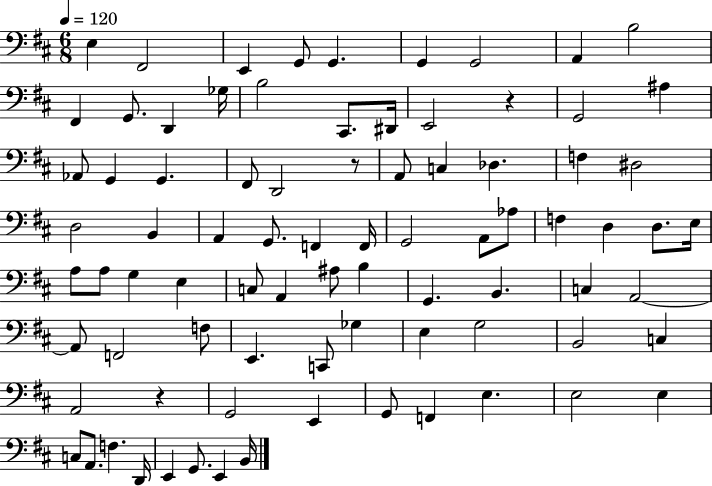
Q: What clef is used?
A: bass